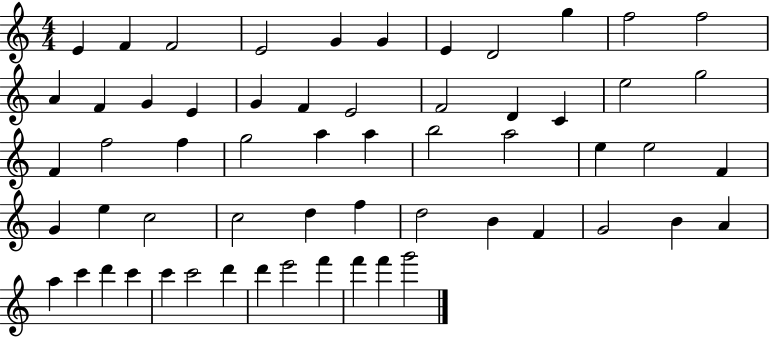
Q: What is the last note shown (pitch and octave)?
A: G6